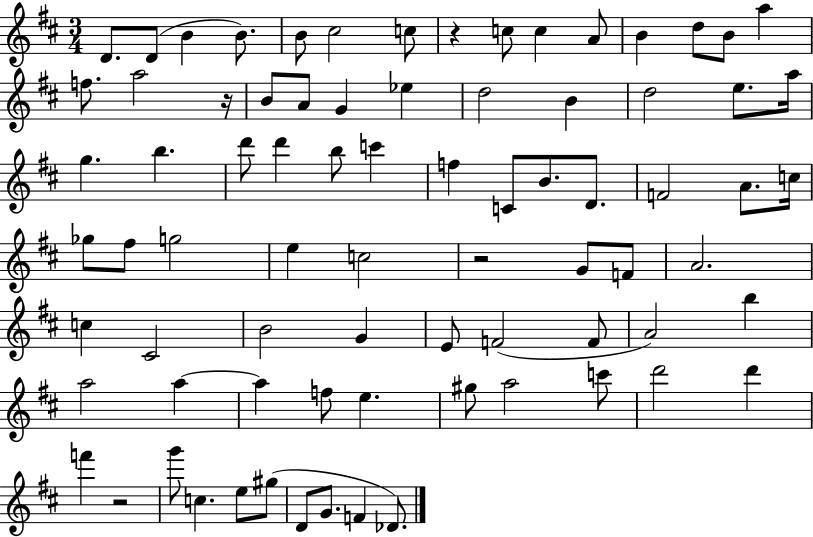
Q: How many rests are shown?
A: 4